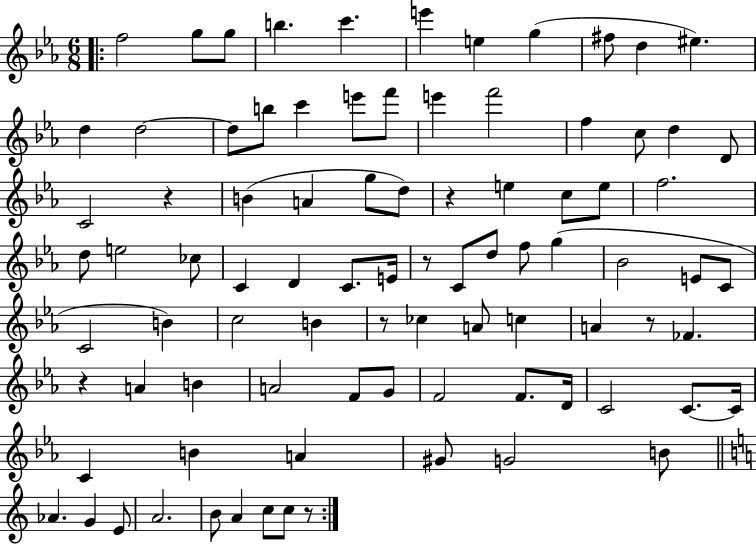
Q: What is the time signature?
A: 6/8